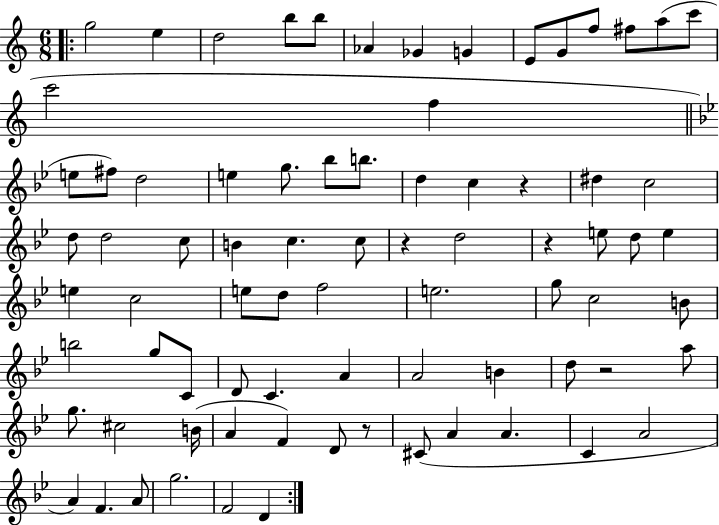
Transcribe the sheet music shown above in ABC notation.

X:1
T:
M:6/8
L:1/8
K:C
|: g4 e2 | d4 b b | _A2 _G2 =G2 | E G f ^f (a c' |
c'4 f2 ||
K:Bb
=e ^f) d4 | =e2 g3/2 b =b3/2 | d2 c2 z2 | ^d2 c4 |
d d4 c | =B2 c3 c | z2 d4 | z2 =e d =e2 |
=e2 c4 | =e d f4 | =e6 | g c4 =B |
=b4 g C | D C3 A2 | A4 =B2 | d z4 a |
g3/2 ^c4 (=B/2 | A2 F2) D z | (^C A2 A3 | C2 A4 |
A2) F3 A | g6 | F4 D2 :|